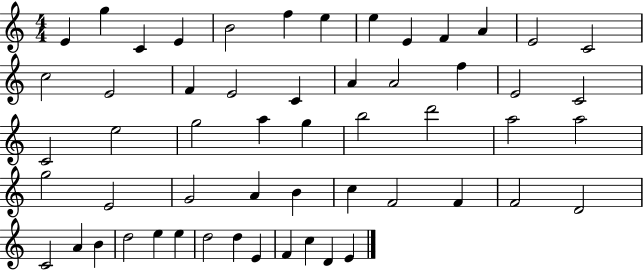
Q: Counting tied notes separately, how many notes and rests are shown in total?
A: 55